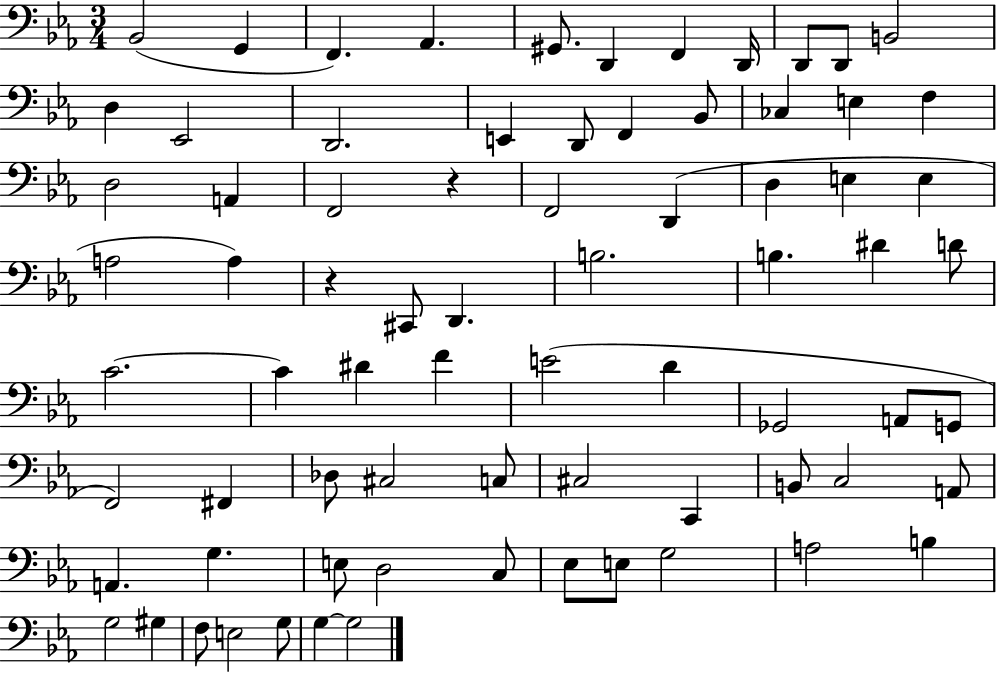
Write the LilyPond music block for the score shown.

{
  \clef bass
  \numericTimeSignature
  \time 3/4
  \key ees \major
  bes,2( g,4 | f,4.) aes,4. | gis,8. d,4 f,4 d,16 | d,8 d,8 b,2 | \break d4 ees,2 | d,2. | e,4 d,8 f,4 bes,8 | ces4 e4 f4 | \break d2 a,4 | f,2 r4 | f,2 d,4( | d4 e4 e4 | \break a2 a4) | r4 cis,8 d,4. | b2. | b4. dis'4 d'8 | \break c'2.~ | c'4 dis'4 f'4 | e'2( d'4 | ges,2 a,8 g,8 | \break f,2) fis,4 | des8 cis2 c8 | cis2 c,4 | b,8 c2 a,8 | \break a,4. g4. | e8 d2 c8 | ees8 e8 g2 | a2 b4 | \break g2 gis4 | f8 e2 g8 | g4~ g2 | \bar "|."
}